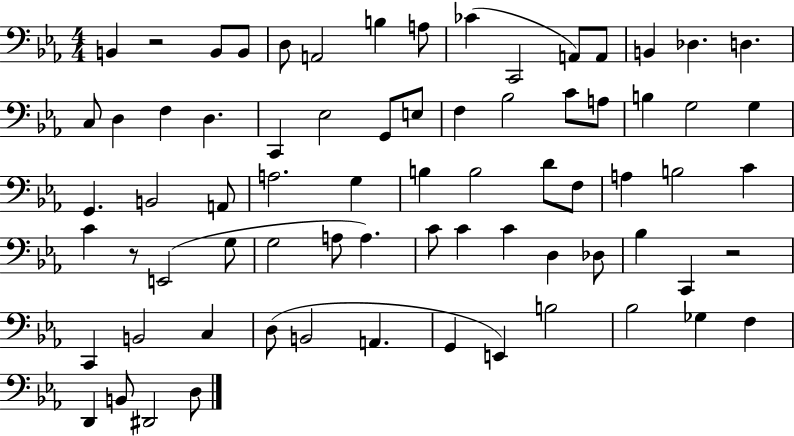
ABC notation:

X:1
T:
M:4/4
L:1/8
K:Eb clef=bass
=B,,2 z4 =B,, =B,, | D, =A,,4 =B,2 =A, | (_C2 =C,,4 =A,,) =A,, | =B,,2 _D,3 =D,3 |
C, D,2 F,2 D,3 | C,,2 E,4 G,, =E, | F,2 B,4 C =A, | =B,2 G,4 G,2 |
G,,3 =B,,4 =A,, | =A,6 G,2 | =B,2 =B,4 D F, | =A,2 =B,4 C2 |
C2 z (=E,,4 G, | G,4 =A, =A,3) | C C2 C2 D,2 _D, | B,2 C,,2 z4 |
C,,2 =B,,4 C,2 | (D, =B,,4 =A,,3 | G,,2 =E,,2) =B,4 | B,4 _G,2 F,2 |
D,,2 =B,, ^D,,4 =D, |]